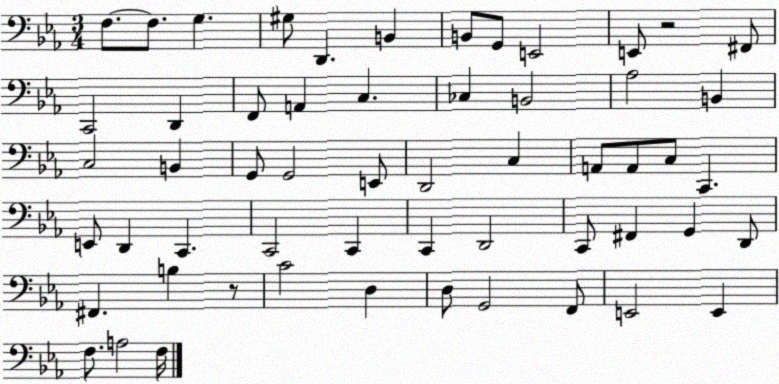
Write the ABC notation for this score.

X:1
T:
M:3/4
L:1/8
K:Eb clef=bass
F,3/2- F,3/2 G,3 | ^G, D,,3 =B,,2 | =B,, G,, =E,,4 | =E,, z4 ^F,, |
C,,4 D,,2 | F,, =A,,2 C,3 | _C,2 =B,,4 | A,4 =B,,2 |
C,4 =B,,2 | G,, G,,4 =E,, | D,,4 C,2 | =A,, =A,, C, C,,3 |
=E,, D,,2 C,,3 | C,,4 C,,2 | C,,2 D,,4 | C,, ^F,,2 G,,2 D,, |
^F,,3 =B,2 z | C4 D,2 | D, G,,4 F,, | =E,,4 =E,,2 |
F,3/2 =A,4 F,/2 |]